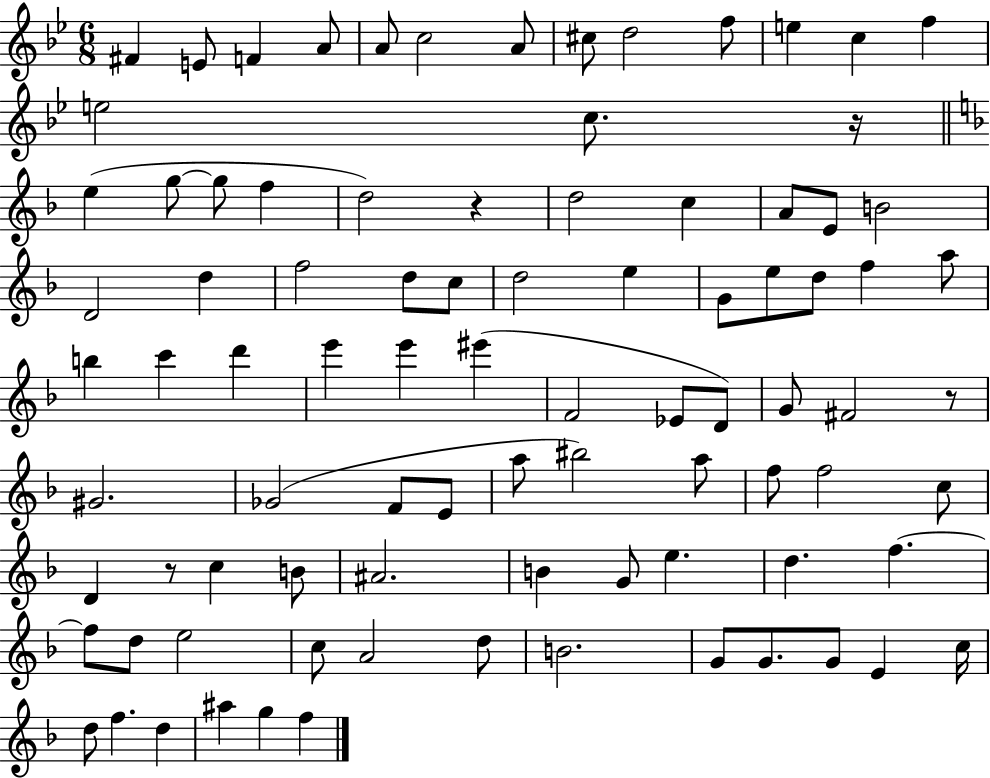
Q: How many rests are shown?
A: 4